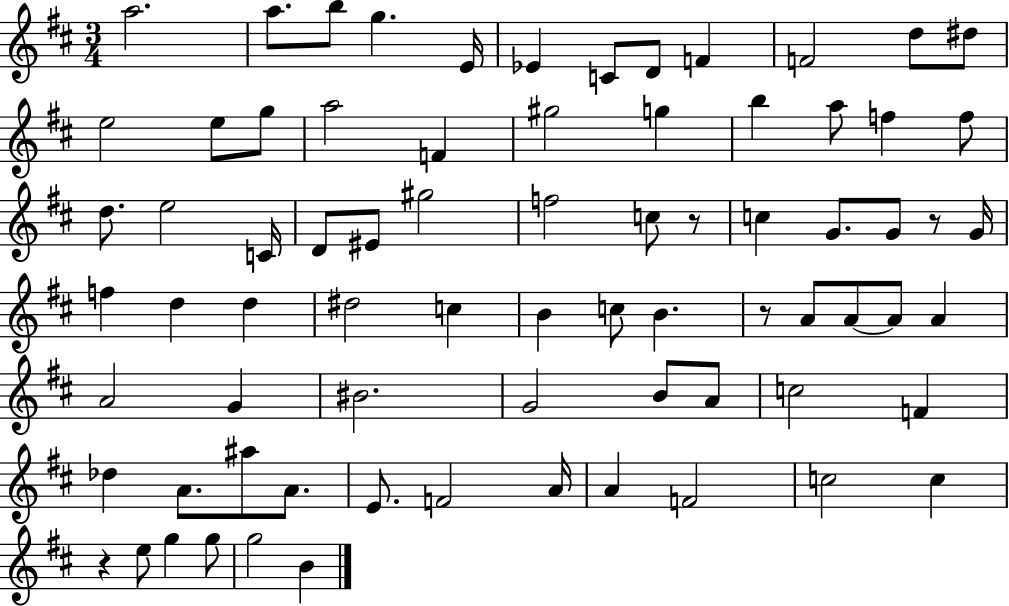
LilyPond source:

{
  \clef treble
  \numericTimeSignature
  \time 3/4
  \key d \major
  a''2. | a''8. b''8 g''4. e'16 | ees'4 c'8 d'8 f'4 | f'2 d''8 dis''8 | \break e''2 e''8 g''8 | a''2 f'4 | gis''2 g''4 | b''4 a''8 f''4 f''8 | \break d''8. e''2 c'16 | d'8 eis'8 gis''2 | f''2 c''8 r8 | c''4 g'8. g'8 r8 g'16 | \break f''4 d''4 d''4 | dis''2 c''4 | b'4 c''8 b'4. | r8 a'8 a'8~ a'8 a'4 | \break a'2 g'4 | bis'2. | g'2 b'8 a'8 | c''2 f'4 | \break des''4 a'8. ais''8 a'8. | e'8. f'2 a'16 | a'4 f'2 | c''2 c''4 | \break r4 e''8 g''4 g''8 | g''2 b'4 | \bar "|."
}